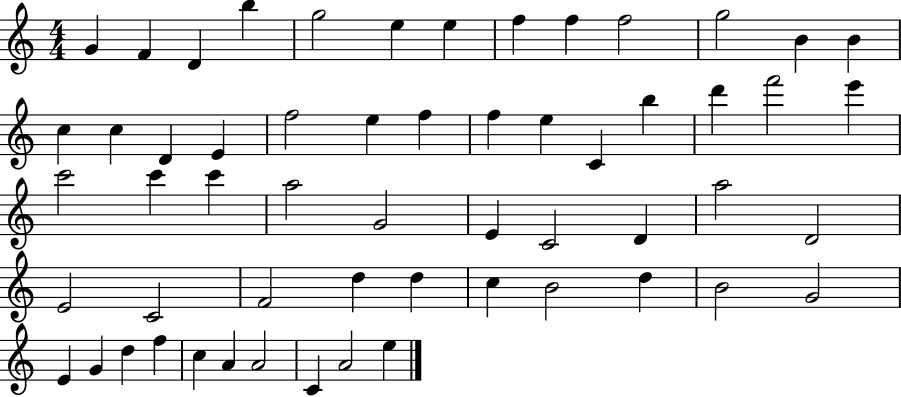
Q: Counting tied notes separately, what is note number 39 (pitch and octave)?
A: C4